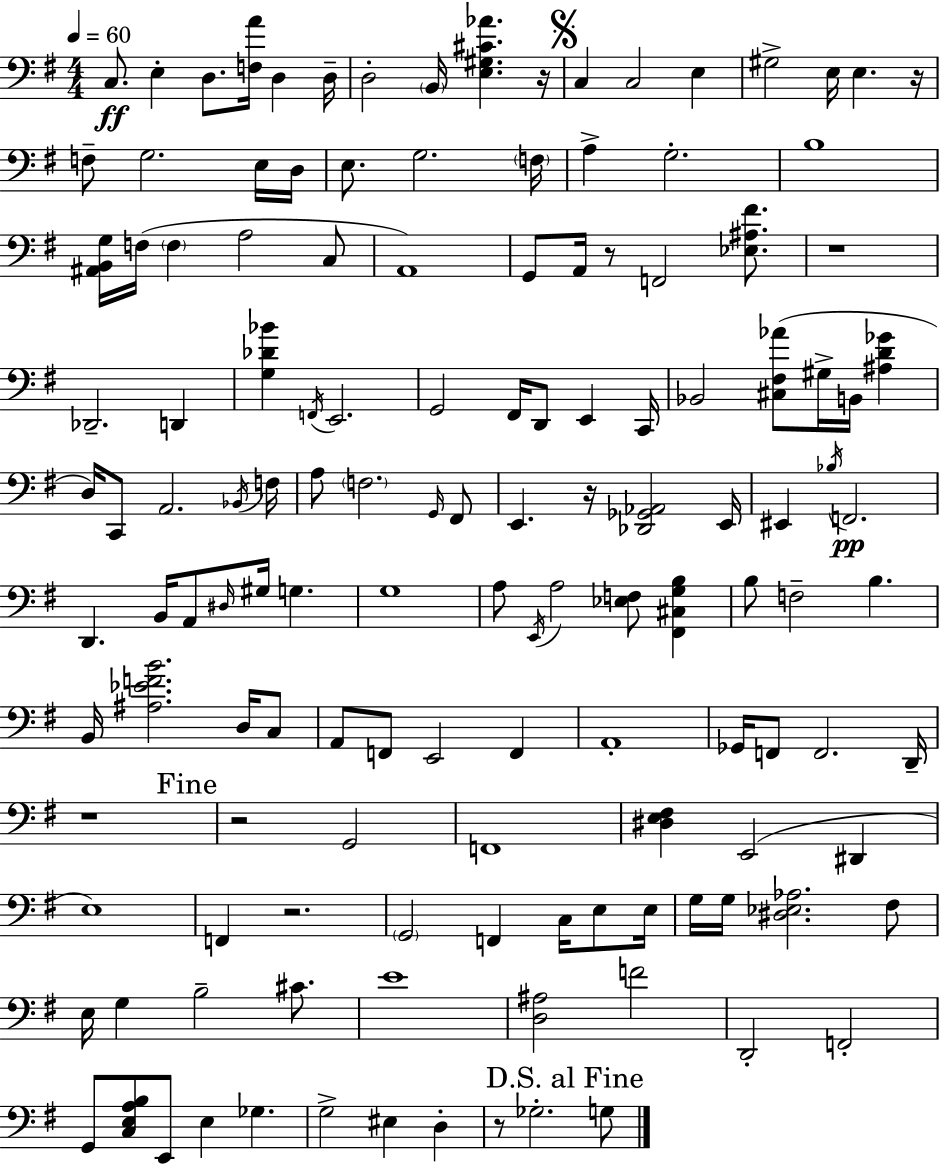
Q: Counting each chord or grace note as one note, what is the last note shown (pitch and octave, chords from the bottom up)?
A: G3